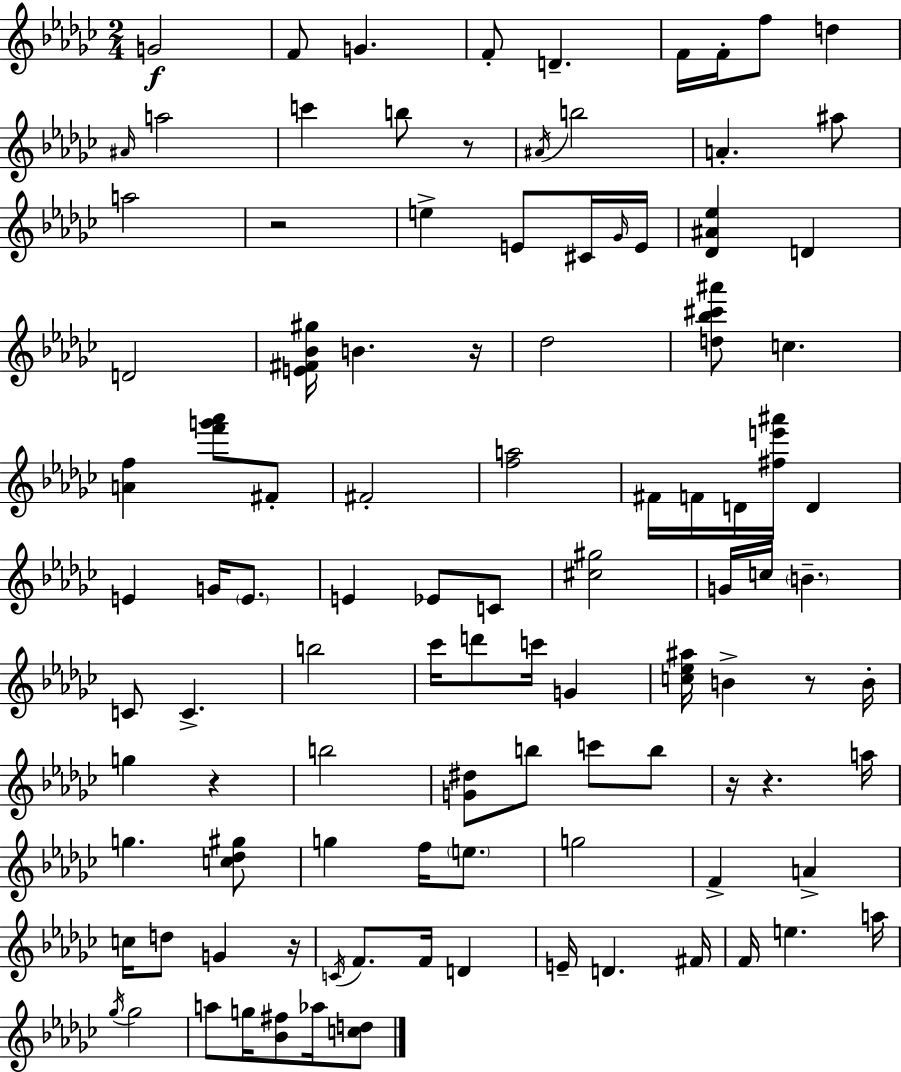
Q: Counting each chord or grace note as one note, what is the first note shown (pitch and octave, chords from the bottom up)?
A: G4